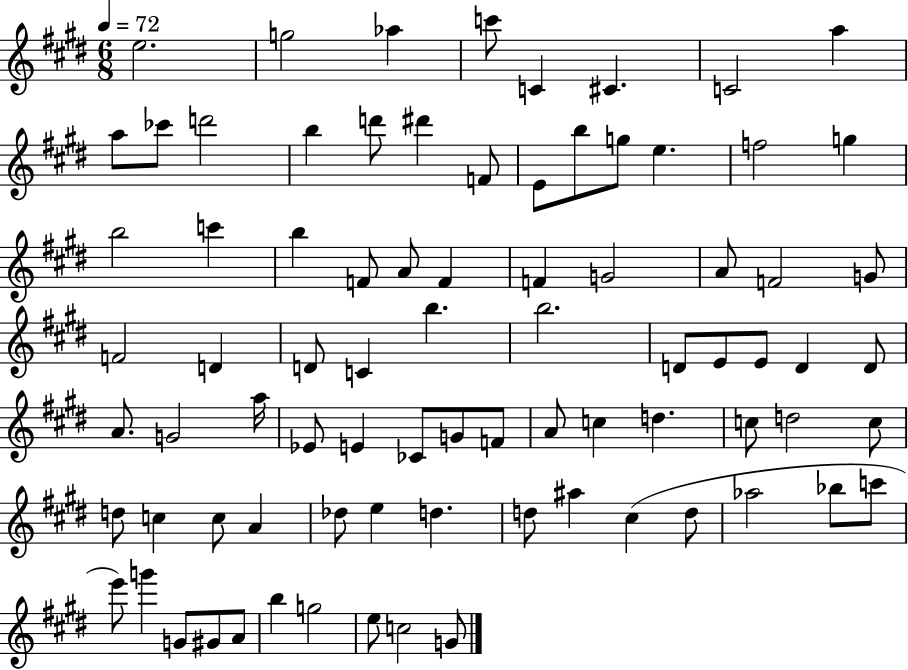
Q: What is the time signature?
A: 6/8